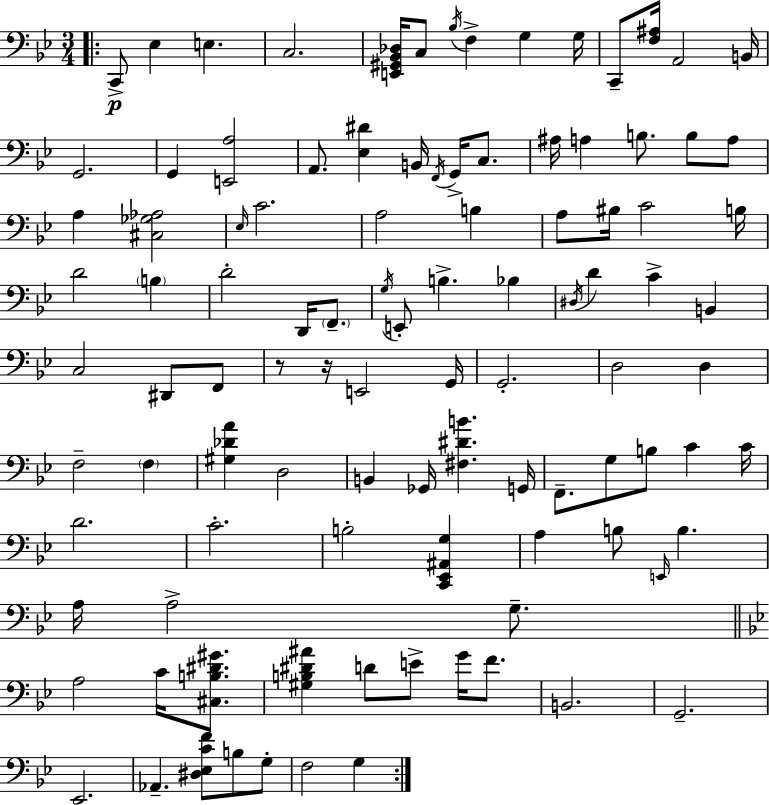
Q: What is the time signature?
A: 3/4